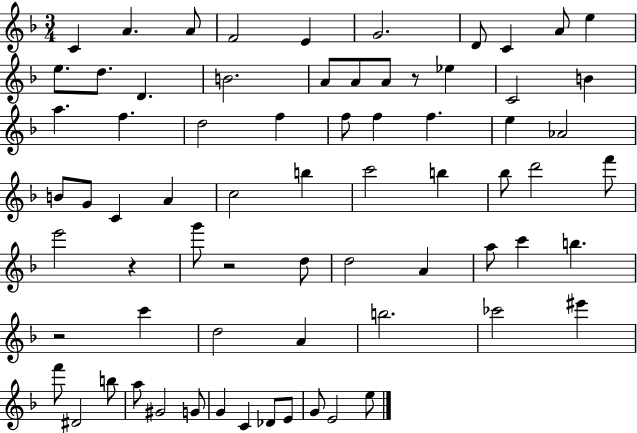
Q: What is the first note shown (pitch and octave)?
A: C4